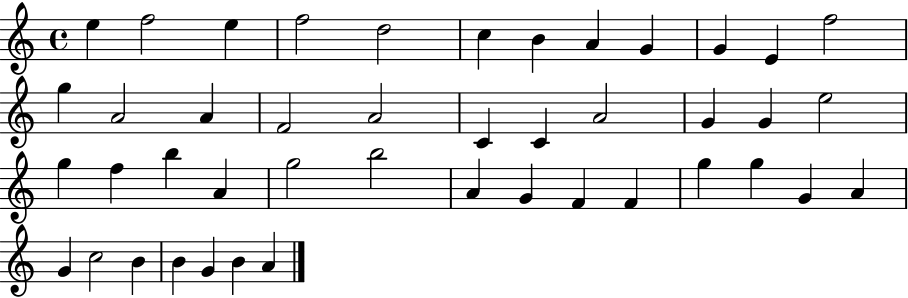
E5/q F5/h E5/q F5/h D5/h C5/q B4/q A4/q G4/q G4/q E4/q F5/h G5/q A4/h A4/q F4/h A4/h C4/q C4/q A4/h G4/q G4/q E5/h G5/q F5/q B5/q A4/q G5/h B5/h A4/q G4/q F4/q F4/q G5/q G5/q G4/q A4/q G4/q C5/h B4/q B4/q G4/q B4/q A4/q